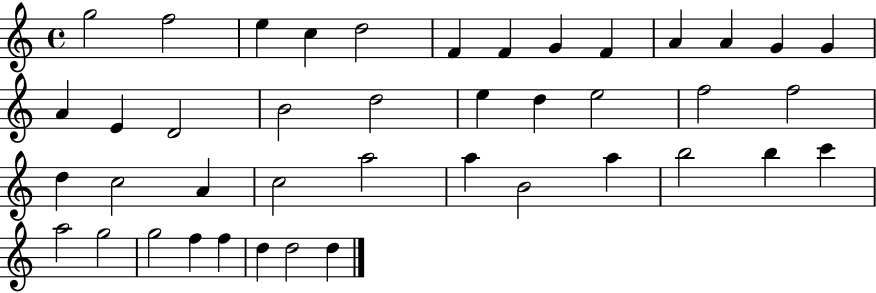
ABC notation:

X:1
T:
M:C
L:1/8
K:C
g4 f4 | e2 c2 d4 | F2 F2 G2 F2 | A2 A2 G2 G2 |
A2 E2 D4 | B4 d4 | e2 d2 e4 | f4 f4 |
d2 c4 A2 | c4 a4 | a2 B4 a2 | b4 b2 c'2 |
a4 g4 | g4 f2 f2 | d2 d4 d2 |]